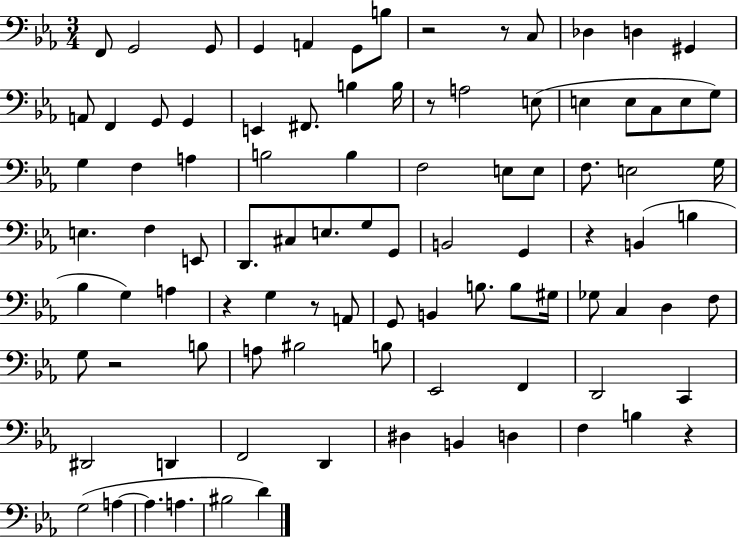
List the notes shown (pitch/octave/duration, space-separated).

F2/e G2/h G2/e G2/q A2/q G2/e B3/e R/h R/e C3/e Db3/q D3/q G#2/q A2/e F2/q G2/e G2/q E2/q F#2/e. B3/q B3/s R/e A3/h E3/e E3/q E3/e C3/e E3/e G3/e G3/q F3/q A3/q B3/h B3/q F3/h E3/e E3/e F3/e. E3/h G3/s E3/q. F3/q E2/e D2/e. C#3/e E3/e. G3/e G2/e B2/h G2/q R/q B2/q B3/q Bb3/q G3/q A3/q R/q G3/q R/e A2/e G2/e B2/q B3/e. B3/e G#3/s Gb3/e C3/q D3/q F3/e G3/e R/h B3/e A3/e B#3/h B3/e Eb2/h F2/q D2/h C2/q D#2/h D2/q F2/h D2/q D#3/q B2/q D3/q F3/q B3/q R/q G3/h A3/q A3/q. A3/q. B#3/h D4/q